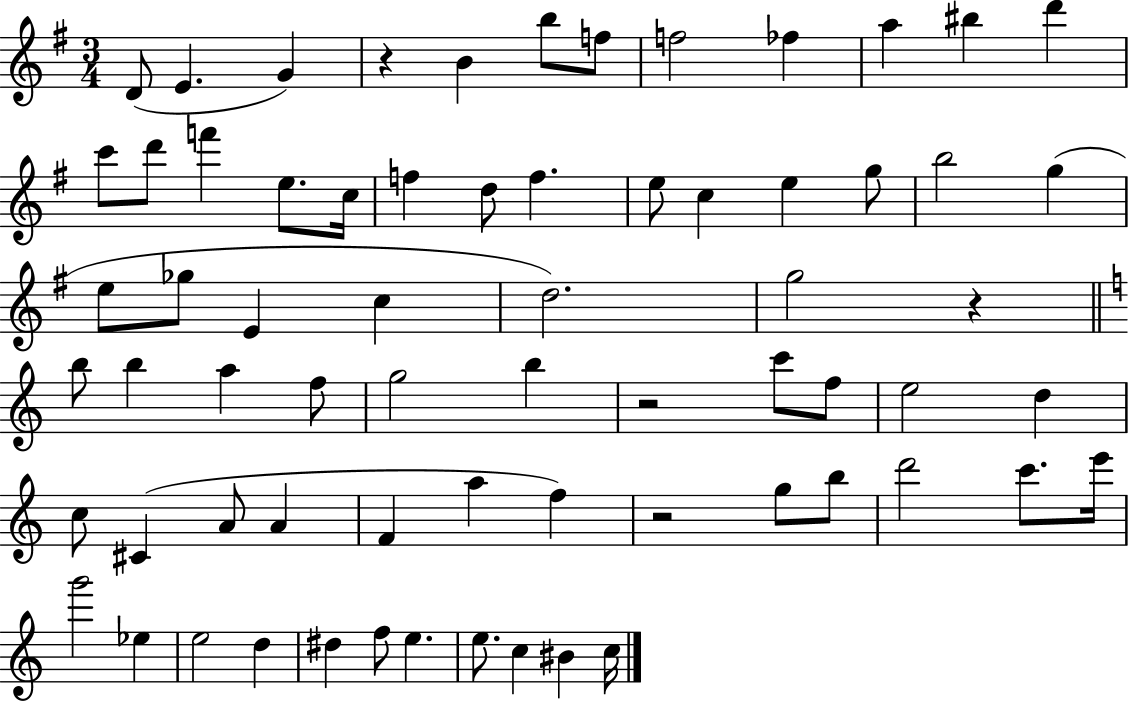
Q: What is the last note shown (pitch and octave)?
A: C5